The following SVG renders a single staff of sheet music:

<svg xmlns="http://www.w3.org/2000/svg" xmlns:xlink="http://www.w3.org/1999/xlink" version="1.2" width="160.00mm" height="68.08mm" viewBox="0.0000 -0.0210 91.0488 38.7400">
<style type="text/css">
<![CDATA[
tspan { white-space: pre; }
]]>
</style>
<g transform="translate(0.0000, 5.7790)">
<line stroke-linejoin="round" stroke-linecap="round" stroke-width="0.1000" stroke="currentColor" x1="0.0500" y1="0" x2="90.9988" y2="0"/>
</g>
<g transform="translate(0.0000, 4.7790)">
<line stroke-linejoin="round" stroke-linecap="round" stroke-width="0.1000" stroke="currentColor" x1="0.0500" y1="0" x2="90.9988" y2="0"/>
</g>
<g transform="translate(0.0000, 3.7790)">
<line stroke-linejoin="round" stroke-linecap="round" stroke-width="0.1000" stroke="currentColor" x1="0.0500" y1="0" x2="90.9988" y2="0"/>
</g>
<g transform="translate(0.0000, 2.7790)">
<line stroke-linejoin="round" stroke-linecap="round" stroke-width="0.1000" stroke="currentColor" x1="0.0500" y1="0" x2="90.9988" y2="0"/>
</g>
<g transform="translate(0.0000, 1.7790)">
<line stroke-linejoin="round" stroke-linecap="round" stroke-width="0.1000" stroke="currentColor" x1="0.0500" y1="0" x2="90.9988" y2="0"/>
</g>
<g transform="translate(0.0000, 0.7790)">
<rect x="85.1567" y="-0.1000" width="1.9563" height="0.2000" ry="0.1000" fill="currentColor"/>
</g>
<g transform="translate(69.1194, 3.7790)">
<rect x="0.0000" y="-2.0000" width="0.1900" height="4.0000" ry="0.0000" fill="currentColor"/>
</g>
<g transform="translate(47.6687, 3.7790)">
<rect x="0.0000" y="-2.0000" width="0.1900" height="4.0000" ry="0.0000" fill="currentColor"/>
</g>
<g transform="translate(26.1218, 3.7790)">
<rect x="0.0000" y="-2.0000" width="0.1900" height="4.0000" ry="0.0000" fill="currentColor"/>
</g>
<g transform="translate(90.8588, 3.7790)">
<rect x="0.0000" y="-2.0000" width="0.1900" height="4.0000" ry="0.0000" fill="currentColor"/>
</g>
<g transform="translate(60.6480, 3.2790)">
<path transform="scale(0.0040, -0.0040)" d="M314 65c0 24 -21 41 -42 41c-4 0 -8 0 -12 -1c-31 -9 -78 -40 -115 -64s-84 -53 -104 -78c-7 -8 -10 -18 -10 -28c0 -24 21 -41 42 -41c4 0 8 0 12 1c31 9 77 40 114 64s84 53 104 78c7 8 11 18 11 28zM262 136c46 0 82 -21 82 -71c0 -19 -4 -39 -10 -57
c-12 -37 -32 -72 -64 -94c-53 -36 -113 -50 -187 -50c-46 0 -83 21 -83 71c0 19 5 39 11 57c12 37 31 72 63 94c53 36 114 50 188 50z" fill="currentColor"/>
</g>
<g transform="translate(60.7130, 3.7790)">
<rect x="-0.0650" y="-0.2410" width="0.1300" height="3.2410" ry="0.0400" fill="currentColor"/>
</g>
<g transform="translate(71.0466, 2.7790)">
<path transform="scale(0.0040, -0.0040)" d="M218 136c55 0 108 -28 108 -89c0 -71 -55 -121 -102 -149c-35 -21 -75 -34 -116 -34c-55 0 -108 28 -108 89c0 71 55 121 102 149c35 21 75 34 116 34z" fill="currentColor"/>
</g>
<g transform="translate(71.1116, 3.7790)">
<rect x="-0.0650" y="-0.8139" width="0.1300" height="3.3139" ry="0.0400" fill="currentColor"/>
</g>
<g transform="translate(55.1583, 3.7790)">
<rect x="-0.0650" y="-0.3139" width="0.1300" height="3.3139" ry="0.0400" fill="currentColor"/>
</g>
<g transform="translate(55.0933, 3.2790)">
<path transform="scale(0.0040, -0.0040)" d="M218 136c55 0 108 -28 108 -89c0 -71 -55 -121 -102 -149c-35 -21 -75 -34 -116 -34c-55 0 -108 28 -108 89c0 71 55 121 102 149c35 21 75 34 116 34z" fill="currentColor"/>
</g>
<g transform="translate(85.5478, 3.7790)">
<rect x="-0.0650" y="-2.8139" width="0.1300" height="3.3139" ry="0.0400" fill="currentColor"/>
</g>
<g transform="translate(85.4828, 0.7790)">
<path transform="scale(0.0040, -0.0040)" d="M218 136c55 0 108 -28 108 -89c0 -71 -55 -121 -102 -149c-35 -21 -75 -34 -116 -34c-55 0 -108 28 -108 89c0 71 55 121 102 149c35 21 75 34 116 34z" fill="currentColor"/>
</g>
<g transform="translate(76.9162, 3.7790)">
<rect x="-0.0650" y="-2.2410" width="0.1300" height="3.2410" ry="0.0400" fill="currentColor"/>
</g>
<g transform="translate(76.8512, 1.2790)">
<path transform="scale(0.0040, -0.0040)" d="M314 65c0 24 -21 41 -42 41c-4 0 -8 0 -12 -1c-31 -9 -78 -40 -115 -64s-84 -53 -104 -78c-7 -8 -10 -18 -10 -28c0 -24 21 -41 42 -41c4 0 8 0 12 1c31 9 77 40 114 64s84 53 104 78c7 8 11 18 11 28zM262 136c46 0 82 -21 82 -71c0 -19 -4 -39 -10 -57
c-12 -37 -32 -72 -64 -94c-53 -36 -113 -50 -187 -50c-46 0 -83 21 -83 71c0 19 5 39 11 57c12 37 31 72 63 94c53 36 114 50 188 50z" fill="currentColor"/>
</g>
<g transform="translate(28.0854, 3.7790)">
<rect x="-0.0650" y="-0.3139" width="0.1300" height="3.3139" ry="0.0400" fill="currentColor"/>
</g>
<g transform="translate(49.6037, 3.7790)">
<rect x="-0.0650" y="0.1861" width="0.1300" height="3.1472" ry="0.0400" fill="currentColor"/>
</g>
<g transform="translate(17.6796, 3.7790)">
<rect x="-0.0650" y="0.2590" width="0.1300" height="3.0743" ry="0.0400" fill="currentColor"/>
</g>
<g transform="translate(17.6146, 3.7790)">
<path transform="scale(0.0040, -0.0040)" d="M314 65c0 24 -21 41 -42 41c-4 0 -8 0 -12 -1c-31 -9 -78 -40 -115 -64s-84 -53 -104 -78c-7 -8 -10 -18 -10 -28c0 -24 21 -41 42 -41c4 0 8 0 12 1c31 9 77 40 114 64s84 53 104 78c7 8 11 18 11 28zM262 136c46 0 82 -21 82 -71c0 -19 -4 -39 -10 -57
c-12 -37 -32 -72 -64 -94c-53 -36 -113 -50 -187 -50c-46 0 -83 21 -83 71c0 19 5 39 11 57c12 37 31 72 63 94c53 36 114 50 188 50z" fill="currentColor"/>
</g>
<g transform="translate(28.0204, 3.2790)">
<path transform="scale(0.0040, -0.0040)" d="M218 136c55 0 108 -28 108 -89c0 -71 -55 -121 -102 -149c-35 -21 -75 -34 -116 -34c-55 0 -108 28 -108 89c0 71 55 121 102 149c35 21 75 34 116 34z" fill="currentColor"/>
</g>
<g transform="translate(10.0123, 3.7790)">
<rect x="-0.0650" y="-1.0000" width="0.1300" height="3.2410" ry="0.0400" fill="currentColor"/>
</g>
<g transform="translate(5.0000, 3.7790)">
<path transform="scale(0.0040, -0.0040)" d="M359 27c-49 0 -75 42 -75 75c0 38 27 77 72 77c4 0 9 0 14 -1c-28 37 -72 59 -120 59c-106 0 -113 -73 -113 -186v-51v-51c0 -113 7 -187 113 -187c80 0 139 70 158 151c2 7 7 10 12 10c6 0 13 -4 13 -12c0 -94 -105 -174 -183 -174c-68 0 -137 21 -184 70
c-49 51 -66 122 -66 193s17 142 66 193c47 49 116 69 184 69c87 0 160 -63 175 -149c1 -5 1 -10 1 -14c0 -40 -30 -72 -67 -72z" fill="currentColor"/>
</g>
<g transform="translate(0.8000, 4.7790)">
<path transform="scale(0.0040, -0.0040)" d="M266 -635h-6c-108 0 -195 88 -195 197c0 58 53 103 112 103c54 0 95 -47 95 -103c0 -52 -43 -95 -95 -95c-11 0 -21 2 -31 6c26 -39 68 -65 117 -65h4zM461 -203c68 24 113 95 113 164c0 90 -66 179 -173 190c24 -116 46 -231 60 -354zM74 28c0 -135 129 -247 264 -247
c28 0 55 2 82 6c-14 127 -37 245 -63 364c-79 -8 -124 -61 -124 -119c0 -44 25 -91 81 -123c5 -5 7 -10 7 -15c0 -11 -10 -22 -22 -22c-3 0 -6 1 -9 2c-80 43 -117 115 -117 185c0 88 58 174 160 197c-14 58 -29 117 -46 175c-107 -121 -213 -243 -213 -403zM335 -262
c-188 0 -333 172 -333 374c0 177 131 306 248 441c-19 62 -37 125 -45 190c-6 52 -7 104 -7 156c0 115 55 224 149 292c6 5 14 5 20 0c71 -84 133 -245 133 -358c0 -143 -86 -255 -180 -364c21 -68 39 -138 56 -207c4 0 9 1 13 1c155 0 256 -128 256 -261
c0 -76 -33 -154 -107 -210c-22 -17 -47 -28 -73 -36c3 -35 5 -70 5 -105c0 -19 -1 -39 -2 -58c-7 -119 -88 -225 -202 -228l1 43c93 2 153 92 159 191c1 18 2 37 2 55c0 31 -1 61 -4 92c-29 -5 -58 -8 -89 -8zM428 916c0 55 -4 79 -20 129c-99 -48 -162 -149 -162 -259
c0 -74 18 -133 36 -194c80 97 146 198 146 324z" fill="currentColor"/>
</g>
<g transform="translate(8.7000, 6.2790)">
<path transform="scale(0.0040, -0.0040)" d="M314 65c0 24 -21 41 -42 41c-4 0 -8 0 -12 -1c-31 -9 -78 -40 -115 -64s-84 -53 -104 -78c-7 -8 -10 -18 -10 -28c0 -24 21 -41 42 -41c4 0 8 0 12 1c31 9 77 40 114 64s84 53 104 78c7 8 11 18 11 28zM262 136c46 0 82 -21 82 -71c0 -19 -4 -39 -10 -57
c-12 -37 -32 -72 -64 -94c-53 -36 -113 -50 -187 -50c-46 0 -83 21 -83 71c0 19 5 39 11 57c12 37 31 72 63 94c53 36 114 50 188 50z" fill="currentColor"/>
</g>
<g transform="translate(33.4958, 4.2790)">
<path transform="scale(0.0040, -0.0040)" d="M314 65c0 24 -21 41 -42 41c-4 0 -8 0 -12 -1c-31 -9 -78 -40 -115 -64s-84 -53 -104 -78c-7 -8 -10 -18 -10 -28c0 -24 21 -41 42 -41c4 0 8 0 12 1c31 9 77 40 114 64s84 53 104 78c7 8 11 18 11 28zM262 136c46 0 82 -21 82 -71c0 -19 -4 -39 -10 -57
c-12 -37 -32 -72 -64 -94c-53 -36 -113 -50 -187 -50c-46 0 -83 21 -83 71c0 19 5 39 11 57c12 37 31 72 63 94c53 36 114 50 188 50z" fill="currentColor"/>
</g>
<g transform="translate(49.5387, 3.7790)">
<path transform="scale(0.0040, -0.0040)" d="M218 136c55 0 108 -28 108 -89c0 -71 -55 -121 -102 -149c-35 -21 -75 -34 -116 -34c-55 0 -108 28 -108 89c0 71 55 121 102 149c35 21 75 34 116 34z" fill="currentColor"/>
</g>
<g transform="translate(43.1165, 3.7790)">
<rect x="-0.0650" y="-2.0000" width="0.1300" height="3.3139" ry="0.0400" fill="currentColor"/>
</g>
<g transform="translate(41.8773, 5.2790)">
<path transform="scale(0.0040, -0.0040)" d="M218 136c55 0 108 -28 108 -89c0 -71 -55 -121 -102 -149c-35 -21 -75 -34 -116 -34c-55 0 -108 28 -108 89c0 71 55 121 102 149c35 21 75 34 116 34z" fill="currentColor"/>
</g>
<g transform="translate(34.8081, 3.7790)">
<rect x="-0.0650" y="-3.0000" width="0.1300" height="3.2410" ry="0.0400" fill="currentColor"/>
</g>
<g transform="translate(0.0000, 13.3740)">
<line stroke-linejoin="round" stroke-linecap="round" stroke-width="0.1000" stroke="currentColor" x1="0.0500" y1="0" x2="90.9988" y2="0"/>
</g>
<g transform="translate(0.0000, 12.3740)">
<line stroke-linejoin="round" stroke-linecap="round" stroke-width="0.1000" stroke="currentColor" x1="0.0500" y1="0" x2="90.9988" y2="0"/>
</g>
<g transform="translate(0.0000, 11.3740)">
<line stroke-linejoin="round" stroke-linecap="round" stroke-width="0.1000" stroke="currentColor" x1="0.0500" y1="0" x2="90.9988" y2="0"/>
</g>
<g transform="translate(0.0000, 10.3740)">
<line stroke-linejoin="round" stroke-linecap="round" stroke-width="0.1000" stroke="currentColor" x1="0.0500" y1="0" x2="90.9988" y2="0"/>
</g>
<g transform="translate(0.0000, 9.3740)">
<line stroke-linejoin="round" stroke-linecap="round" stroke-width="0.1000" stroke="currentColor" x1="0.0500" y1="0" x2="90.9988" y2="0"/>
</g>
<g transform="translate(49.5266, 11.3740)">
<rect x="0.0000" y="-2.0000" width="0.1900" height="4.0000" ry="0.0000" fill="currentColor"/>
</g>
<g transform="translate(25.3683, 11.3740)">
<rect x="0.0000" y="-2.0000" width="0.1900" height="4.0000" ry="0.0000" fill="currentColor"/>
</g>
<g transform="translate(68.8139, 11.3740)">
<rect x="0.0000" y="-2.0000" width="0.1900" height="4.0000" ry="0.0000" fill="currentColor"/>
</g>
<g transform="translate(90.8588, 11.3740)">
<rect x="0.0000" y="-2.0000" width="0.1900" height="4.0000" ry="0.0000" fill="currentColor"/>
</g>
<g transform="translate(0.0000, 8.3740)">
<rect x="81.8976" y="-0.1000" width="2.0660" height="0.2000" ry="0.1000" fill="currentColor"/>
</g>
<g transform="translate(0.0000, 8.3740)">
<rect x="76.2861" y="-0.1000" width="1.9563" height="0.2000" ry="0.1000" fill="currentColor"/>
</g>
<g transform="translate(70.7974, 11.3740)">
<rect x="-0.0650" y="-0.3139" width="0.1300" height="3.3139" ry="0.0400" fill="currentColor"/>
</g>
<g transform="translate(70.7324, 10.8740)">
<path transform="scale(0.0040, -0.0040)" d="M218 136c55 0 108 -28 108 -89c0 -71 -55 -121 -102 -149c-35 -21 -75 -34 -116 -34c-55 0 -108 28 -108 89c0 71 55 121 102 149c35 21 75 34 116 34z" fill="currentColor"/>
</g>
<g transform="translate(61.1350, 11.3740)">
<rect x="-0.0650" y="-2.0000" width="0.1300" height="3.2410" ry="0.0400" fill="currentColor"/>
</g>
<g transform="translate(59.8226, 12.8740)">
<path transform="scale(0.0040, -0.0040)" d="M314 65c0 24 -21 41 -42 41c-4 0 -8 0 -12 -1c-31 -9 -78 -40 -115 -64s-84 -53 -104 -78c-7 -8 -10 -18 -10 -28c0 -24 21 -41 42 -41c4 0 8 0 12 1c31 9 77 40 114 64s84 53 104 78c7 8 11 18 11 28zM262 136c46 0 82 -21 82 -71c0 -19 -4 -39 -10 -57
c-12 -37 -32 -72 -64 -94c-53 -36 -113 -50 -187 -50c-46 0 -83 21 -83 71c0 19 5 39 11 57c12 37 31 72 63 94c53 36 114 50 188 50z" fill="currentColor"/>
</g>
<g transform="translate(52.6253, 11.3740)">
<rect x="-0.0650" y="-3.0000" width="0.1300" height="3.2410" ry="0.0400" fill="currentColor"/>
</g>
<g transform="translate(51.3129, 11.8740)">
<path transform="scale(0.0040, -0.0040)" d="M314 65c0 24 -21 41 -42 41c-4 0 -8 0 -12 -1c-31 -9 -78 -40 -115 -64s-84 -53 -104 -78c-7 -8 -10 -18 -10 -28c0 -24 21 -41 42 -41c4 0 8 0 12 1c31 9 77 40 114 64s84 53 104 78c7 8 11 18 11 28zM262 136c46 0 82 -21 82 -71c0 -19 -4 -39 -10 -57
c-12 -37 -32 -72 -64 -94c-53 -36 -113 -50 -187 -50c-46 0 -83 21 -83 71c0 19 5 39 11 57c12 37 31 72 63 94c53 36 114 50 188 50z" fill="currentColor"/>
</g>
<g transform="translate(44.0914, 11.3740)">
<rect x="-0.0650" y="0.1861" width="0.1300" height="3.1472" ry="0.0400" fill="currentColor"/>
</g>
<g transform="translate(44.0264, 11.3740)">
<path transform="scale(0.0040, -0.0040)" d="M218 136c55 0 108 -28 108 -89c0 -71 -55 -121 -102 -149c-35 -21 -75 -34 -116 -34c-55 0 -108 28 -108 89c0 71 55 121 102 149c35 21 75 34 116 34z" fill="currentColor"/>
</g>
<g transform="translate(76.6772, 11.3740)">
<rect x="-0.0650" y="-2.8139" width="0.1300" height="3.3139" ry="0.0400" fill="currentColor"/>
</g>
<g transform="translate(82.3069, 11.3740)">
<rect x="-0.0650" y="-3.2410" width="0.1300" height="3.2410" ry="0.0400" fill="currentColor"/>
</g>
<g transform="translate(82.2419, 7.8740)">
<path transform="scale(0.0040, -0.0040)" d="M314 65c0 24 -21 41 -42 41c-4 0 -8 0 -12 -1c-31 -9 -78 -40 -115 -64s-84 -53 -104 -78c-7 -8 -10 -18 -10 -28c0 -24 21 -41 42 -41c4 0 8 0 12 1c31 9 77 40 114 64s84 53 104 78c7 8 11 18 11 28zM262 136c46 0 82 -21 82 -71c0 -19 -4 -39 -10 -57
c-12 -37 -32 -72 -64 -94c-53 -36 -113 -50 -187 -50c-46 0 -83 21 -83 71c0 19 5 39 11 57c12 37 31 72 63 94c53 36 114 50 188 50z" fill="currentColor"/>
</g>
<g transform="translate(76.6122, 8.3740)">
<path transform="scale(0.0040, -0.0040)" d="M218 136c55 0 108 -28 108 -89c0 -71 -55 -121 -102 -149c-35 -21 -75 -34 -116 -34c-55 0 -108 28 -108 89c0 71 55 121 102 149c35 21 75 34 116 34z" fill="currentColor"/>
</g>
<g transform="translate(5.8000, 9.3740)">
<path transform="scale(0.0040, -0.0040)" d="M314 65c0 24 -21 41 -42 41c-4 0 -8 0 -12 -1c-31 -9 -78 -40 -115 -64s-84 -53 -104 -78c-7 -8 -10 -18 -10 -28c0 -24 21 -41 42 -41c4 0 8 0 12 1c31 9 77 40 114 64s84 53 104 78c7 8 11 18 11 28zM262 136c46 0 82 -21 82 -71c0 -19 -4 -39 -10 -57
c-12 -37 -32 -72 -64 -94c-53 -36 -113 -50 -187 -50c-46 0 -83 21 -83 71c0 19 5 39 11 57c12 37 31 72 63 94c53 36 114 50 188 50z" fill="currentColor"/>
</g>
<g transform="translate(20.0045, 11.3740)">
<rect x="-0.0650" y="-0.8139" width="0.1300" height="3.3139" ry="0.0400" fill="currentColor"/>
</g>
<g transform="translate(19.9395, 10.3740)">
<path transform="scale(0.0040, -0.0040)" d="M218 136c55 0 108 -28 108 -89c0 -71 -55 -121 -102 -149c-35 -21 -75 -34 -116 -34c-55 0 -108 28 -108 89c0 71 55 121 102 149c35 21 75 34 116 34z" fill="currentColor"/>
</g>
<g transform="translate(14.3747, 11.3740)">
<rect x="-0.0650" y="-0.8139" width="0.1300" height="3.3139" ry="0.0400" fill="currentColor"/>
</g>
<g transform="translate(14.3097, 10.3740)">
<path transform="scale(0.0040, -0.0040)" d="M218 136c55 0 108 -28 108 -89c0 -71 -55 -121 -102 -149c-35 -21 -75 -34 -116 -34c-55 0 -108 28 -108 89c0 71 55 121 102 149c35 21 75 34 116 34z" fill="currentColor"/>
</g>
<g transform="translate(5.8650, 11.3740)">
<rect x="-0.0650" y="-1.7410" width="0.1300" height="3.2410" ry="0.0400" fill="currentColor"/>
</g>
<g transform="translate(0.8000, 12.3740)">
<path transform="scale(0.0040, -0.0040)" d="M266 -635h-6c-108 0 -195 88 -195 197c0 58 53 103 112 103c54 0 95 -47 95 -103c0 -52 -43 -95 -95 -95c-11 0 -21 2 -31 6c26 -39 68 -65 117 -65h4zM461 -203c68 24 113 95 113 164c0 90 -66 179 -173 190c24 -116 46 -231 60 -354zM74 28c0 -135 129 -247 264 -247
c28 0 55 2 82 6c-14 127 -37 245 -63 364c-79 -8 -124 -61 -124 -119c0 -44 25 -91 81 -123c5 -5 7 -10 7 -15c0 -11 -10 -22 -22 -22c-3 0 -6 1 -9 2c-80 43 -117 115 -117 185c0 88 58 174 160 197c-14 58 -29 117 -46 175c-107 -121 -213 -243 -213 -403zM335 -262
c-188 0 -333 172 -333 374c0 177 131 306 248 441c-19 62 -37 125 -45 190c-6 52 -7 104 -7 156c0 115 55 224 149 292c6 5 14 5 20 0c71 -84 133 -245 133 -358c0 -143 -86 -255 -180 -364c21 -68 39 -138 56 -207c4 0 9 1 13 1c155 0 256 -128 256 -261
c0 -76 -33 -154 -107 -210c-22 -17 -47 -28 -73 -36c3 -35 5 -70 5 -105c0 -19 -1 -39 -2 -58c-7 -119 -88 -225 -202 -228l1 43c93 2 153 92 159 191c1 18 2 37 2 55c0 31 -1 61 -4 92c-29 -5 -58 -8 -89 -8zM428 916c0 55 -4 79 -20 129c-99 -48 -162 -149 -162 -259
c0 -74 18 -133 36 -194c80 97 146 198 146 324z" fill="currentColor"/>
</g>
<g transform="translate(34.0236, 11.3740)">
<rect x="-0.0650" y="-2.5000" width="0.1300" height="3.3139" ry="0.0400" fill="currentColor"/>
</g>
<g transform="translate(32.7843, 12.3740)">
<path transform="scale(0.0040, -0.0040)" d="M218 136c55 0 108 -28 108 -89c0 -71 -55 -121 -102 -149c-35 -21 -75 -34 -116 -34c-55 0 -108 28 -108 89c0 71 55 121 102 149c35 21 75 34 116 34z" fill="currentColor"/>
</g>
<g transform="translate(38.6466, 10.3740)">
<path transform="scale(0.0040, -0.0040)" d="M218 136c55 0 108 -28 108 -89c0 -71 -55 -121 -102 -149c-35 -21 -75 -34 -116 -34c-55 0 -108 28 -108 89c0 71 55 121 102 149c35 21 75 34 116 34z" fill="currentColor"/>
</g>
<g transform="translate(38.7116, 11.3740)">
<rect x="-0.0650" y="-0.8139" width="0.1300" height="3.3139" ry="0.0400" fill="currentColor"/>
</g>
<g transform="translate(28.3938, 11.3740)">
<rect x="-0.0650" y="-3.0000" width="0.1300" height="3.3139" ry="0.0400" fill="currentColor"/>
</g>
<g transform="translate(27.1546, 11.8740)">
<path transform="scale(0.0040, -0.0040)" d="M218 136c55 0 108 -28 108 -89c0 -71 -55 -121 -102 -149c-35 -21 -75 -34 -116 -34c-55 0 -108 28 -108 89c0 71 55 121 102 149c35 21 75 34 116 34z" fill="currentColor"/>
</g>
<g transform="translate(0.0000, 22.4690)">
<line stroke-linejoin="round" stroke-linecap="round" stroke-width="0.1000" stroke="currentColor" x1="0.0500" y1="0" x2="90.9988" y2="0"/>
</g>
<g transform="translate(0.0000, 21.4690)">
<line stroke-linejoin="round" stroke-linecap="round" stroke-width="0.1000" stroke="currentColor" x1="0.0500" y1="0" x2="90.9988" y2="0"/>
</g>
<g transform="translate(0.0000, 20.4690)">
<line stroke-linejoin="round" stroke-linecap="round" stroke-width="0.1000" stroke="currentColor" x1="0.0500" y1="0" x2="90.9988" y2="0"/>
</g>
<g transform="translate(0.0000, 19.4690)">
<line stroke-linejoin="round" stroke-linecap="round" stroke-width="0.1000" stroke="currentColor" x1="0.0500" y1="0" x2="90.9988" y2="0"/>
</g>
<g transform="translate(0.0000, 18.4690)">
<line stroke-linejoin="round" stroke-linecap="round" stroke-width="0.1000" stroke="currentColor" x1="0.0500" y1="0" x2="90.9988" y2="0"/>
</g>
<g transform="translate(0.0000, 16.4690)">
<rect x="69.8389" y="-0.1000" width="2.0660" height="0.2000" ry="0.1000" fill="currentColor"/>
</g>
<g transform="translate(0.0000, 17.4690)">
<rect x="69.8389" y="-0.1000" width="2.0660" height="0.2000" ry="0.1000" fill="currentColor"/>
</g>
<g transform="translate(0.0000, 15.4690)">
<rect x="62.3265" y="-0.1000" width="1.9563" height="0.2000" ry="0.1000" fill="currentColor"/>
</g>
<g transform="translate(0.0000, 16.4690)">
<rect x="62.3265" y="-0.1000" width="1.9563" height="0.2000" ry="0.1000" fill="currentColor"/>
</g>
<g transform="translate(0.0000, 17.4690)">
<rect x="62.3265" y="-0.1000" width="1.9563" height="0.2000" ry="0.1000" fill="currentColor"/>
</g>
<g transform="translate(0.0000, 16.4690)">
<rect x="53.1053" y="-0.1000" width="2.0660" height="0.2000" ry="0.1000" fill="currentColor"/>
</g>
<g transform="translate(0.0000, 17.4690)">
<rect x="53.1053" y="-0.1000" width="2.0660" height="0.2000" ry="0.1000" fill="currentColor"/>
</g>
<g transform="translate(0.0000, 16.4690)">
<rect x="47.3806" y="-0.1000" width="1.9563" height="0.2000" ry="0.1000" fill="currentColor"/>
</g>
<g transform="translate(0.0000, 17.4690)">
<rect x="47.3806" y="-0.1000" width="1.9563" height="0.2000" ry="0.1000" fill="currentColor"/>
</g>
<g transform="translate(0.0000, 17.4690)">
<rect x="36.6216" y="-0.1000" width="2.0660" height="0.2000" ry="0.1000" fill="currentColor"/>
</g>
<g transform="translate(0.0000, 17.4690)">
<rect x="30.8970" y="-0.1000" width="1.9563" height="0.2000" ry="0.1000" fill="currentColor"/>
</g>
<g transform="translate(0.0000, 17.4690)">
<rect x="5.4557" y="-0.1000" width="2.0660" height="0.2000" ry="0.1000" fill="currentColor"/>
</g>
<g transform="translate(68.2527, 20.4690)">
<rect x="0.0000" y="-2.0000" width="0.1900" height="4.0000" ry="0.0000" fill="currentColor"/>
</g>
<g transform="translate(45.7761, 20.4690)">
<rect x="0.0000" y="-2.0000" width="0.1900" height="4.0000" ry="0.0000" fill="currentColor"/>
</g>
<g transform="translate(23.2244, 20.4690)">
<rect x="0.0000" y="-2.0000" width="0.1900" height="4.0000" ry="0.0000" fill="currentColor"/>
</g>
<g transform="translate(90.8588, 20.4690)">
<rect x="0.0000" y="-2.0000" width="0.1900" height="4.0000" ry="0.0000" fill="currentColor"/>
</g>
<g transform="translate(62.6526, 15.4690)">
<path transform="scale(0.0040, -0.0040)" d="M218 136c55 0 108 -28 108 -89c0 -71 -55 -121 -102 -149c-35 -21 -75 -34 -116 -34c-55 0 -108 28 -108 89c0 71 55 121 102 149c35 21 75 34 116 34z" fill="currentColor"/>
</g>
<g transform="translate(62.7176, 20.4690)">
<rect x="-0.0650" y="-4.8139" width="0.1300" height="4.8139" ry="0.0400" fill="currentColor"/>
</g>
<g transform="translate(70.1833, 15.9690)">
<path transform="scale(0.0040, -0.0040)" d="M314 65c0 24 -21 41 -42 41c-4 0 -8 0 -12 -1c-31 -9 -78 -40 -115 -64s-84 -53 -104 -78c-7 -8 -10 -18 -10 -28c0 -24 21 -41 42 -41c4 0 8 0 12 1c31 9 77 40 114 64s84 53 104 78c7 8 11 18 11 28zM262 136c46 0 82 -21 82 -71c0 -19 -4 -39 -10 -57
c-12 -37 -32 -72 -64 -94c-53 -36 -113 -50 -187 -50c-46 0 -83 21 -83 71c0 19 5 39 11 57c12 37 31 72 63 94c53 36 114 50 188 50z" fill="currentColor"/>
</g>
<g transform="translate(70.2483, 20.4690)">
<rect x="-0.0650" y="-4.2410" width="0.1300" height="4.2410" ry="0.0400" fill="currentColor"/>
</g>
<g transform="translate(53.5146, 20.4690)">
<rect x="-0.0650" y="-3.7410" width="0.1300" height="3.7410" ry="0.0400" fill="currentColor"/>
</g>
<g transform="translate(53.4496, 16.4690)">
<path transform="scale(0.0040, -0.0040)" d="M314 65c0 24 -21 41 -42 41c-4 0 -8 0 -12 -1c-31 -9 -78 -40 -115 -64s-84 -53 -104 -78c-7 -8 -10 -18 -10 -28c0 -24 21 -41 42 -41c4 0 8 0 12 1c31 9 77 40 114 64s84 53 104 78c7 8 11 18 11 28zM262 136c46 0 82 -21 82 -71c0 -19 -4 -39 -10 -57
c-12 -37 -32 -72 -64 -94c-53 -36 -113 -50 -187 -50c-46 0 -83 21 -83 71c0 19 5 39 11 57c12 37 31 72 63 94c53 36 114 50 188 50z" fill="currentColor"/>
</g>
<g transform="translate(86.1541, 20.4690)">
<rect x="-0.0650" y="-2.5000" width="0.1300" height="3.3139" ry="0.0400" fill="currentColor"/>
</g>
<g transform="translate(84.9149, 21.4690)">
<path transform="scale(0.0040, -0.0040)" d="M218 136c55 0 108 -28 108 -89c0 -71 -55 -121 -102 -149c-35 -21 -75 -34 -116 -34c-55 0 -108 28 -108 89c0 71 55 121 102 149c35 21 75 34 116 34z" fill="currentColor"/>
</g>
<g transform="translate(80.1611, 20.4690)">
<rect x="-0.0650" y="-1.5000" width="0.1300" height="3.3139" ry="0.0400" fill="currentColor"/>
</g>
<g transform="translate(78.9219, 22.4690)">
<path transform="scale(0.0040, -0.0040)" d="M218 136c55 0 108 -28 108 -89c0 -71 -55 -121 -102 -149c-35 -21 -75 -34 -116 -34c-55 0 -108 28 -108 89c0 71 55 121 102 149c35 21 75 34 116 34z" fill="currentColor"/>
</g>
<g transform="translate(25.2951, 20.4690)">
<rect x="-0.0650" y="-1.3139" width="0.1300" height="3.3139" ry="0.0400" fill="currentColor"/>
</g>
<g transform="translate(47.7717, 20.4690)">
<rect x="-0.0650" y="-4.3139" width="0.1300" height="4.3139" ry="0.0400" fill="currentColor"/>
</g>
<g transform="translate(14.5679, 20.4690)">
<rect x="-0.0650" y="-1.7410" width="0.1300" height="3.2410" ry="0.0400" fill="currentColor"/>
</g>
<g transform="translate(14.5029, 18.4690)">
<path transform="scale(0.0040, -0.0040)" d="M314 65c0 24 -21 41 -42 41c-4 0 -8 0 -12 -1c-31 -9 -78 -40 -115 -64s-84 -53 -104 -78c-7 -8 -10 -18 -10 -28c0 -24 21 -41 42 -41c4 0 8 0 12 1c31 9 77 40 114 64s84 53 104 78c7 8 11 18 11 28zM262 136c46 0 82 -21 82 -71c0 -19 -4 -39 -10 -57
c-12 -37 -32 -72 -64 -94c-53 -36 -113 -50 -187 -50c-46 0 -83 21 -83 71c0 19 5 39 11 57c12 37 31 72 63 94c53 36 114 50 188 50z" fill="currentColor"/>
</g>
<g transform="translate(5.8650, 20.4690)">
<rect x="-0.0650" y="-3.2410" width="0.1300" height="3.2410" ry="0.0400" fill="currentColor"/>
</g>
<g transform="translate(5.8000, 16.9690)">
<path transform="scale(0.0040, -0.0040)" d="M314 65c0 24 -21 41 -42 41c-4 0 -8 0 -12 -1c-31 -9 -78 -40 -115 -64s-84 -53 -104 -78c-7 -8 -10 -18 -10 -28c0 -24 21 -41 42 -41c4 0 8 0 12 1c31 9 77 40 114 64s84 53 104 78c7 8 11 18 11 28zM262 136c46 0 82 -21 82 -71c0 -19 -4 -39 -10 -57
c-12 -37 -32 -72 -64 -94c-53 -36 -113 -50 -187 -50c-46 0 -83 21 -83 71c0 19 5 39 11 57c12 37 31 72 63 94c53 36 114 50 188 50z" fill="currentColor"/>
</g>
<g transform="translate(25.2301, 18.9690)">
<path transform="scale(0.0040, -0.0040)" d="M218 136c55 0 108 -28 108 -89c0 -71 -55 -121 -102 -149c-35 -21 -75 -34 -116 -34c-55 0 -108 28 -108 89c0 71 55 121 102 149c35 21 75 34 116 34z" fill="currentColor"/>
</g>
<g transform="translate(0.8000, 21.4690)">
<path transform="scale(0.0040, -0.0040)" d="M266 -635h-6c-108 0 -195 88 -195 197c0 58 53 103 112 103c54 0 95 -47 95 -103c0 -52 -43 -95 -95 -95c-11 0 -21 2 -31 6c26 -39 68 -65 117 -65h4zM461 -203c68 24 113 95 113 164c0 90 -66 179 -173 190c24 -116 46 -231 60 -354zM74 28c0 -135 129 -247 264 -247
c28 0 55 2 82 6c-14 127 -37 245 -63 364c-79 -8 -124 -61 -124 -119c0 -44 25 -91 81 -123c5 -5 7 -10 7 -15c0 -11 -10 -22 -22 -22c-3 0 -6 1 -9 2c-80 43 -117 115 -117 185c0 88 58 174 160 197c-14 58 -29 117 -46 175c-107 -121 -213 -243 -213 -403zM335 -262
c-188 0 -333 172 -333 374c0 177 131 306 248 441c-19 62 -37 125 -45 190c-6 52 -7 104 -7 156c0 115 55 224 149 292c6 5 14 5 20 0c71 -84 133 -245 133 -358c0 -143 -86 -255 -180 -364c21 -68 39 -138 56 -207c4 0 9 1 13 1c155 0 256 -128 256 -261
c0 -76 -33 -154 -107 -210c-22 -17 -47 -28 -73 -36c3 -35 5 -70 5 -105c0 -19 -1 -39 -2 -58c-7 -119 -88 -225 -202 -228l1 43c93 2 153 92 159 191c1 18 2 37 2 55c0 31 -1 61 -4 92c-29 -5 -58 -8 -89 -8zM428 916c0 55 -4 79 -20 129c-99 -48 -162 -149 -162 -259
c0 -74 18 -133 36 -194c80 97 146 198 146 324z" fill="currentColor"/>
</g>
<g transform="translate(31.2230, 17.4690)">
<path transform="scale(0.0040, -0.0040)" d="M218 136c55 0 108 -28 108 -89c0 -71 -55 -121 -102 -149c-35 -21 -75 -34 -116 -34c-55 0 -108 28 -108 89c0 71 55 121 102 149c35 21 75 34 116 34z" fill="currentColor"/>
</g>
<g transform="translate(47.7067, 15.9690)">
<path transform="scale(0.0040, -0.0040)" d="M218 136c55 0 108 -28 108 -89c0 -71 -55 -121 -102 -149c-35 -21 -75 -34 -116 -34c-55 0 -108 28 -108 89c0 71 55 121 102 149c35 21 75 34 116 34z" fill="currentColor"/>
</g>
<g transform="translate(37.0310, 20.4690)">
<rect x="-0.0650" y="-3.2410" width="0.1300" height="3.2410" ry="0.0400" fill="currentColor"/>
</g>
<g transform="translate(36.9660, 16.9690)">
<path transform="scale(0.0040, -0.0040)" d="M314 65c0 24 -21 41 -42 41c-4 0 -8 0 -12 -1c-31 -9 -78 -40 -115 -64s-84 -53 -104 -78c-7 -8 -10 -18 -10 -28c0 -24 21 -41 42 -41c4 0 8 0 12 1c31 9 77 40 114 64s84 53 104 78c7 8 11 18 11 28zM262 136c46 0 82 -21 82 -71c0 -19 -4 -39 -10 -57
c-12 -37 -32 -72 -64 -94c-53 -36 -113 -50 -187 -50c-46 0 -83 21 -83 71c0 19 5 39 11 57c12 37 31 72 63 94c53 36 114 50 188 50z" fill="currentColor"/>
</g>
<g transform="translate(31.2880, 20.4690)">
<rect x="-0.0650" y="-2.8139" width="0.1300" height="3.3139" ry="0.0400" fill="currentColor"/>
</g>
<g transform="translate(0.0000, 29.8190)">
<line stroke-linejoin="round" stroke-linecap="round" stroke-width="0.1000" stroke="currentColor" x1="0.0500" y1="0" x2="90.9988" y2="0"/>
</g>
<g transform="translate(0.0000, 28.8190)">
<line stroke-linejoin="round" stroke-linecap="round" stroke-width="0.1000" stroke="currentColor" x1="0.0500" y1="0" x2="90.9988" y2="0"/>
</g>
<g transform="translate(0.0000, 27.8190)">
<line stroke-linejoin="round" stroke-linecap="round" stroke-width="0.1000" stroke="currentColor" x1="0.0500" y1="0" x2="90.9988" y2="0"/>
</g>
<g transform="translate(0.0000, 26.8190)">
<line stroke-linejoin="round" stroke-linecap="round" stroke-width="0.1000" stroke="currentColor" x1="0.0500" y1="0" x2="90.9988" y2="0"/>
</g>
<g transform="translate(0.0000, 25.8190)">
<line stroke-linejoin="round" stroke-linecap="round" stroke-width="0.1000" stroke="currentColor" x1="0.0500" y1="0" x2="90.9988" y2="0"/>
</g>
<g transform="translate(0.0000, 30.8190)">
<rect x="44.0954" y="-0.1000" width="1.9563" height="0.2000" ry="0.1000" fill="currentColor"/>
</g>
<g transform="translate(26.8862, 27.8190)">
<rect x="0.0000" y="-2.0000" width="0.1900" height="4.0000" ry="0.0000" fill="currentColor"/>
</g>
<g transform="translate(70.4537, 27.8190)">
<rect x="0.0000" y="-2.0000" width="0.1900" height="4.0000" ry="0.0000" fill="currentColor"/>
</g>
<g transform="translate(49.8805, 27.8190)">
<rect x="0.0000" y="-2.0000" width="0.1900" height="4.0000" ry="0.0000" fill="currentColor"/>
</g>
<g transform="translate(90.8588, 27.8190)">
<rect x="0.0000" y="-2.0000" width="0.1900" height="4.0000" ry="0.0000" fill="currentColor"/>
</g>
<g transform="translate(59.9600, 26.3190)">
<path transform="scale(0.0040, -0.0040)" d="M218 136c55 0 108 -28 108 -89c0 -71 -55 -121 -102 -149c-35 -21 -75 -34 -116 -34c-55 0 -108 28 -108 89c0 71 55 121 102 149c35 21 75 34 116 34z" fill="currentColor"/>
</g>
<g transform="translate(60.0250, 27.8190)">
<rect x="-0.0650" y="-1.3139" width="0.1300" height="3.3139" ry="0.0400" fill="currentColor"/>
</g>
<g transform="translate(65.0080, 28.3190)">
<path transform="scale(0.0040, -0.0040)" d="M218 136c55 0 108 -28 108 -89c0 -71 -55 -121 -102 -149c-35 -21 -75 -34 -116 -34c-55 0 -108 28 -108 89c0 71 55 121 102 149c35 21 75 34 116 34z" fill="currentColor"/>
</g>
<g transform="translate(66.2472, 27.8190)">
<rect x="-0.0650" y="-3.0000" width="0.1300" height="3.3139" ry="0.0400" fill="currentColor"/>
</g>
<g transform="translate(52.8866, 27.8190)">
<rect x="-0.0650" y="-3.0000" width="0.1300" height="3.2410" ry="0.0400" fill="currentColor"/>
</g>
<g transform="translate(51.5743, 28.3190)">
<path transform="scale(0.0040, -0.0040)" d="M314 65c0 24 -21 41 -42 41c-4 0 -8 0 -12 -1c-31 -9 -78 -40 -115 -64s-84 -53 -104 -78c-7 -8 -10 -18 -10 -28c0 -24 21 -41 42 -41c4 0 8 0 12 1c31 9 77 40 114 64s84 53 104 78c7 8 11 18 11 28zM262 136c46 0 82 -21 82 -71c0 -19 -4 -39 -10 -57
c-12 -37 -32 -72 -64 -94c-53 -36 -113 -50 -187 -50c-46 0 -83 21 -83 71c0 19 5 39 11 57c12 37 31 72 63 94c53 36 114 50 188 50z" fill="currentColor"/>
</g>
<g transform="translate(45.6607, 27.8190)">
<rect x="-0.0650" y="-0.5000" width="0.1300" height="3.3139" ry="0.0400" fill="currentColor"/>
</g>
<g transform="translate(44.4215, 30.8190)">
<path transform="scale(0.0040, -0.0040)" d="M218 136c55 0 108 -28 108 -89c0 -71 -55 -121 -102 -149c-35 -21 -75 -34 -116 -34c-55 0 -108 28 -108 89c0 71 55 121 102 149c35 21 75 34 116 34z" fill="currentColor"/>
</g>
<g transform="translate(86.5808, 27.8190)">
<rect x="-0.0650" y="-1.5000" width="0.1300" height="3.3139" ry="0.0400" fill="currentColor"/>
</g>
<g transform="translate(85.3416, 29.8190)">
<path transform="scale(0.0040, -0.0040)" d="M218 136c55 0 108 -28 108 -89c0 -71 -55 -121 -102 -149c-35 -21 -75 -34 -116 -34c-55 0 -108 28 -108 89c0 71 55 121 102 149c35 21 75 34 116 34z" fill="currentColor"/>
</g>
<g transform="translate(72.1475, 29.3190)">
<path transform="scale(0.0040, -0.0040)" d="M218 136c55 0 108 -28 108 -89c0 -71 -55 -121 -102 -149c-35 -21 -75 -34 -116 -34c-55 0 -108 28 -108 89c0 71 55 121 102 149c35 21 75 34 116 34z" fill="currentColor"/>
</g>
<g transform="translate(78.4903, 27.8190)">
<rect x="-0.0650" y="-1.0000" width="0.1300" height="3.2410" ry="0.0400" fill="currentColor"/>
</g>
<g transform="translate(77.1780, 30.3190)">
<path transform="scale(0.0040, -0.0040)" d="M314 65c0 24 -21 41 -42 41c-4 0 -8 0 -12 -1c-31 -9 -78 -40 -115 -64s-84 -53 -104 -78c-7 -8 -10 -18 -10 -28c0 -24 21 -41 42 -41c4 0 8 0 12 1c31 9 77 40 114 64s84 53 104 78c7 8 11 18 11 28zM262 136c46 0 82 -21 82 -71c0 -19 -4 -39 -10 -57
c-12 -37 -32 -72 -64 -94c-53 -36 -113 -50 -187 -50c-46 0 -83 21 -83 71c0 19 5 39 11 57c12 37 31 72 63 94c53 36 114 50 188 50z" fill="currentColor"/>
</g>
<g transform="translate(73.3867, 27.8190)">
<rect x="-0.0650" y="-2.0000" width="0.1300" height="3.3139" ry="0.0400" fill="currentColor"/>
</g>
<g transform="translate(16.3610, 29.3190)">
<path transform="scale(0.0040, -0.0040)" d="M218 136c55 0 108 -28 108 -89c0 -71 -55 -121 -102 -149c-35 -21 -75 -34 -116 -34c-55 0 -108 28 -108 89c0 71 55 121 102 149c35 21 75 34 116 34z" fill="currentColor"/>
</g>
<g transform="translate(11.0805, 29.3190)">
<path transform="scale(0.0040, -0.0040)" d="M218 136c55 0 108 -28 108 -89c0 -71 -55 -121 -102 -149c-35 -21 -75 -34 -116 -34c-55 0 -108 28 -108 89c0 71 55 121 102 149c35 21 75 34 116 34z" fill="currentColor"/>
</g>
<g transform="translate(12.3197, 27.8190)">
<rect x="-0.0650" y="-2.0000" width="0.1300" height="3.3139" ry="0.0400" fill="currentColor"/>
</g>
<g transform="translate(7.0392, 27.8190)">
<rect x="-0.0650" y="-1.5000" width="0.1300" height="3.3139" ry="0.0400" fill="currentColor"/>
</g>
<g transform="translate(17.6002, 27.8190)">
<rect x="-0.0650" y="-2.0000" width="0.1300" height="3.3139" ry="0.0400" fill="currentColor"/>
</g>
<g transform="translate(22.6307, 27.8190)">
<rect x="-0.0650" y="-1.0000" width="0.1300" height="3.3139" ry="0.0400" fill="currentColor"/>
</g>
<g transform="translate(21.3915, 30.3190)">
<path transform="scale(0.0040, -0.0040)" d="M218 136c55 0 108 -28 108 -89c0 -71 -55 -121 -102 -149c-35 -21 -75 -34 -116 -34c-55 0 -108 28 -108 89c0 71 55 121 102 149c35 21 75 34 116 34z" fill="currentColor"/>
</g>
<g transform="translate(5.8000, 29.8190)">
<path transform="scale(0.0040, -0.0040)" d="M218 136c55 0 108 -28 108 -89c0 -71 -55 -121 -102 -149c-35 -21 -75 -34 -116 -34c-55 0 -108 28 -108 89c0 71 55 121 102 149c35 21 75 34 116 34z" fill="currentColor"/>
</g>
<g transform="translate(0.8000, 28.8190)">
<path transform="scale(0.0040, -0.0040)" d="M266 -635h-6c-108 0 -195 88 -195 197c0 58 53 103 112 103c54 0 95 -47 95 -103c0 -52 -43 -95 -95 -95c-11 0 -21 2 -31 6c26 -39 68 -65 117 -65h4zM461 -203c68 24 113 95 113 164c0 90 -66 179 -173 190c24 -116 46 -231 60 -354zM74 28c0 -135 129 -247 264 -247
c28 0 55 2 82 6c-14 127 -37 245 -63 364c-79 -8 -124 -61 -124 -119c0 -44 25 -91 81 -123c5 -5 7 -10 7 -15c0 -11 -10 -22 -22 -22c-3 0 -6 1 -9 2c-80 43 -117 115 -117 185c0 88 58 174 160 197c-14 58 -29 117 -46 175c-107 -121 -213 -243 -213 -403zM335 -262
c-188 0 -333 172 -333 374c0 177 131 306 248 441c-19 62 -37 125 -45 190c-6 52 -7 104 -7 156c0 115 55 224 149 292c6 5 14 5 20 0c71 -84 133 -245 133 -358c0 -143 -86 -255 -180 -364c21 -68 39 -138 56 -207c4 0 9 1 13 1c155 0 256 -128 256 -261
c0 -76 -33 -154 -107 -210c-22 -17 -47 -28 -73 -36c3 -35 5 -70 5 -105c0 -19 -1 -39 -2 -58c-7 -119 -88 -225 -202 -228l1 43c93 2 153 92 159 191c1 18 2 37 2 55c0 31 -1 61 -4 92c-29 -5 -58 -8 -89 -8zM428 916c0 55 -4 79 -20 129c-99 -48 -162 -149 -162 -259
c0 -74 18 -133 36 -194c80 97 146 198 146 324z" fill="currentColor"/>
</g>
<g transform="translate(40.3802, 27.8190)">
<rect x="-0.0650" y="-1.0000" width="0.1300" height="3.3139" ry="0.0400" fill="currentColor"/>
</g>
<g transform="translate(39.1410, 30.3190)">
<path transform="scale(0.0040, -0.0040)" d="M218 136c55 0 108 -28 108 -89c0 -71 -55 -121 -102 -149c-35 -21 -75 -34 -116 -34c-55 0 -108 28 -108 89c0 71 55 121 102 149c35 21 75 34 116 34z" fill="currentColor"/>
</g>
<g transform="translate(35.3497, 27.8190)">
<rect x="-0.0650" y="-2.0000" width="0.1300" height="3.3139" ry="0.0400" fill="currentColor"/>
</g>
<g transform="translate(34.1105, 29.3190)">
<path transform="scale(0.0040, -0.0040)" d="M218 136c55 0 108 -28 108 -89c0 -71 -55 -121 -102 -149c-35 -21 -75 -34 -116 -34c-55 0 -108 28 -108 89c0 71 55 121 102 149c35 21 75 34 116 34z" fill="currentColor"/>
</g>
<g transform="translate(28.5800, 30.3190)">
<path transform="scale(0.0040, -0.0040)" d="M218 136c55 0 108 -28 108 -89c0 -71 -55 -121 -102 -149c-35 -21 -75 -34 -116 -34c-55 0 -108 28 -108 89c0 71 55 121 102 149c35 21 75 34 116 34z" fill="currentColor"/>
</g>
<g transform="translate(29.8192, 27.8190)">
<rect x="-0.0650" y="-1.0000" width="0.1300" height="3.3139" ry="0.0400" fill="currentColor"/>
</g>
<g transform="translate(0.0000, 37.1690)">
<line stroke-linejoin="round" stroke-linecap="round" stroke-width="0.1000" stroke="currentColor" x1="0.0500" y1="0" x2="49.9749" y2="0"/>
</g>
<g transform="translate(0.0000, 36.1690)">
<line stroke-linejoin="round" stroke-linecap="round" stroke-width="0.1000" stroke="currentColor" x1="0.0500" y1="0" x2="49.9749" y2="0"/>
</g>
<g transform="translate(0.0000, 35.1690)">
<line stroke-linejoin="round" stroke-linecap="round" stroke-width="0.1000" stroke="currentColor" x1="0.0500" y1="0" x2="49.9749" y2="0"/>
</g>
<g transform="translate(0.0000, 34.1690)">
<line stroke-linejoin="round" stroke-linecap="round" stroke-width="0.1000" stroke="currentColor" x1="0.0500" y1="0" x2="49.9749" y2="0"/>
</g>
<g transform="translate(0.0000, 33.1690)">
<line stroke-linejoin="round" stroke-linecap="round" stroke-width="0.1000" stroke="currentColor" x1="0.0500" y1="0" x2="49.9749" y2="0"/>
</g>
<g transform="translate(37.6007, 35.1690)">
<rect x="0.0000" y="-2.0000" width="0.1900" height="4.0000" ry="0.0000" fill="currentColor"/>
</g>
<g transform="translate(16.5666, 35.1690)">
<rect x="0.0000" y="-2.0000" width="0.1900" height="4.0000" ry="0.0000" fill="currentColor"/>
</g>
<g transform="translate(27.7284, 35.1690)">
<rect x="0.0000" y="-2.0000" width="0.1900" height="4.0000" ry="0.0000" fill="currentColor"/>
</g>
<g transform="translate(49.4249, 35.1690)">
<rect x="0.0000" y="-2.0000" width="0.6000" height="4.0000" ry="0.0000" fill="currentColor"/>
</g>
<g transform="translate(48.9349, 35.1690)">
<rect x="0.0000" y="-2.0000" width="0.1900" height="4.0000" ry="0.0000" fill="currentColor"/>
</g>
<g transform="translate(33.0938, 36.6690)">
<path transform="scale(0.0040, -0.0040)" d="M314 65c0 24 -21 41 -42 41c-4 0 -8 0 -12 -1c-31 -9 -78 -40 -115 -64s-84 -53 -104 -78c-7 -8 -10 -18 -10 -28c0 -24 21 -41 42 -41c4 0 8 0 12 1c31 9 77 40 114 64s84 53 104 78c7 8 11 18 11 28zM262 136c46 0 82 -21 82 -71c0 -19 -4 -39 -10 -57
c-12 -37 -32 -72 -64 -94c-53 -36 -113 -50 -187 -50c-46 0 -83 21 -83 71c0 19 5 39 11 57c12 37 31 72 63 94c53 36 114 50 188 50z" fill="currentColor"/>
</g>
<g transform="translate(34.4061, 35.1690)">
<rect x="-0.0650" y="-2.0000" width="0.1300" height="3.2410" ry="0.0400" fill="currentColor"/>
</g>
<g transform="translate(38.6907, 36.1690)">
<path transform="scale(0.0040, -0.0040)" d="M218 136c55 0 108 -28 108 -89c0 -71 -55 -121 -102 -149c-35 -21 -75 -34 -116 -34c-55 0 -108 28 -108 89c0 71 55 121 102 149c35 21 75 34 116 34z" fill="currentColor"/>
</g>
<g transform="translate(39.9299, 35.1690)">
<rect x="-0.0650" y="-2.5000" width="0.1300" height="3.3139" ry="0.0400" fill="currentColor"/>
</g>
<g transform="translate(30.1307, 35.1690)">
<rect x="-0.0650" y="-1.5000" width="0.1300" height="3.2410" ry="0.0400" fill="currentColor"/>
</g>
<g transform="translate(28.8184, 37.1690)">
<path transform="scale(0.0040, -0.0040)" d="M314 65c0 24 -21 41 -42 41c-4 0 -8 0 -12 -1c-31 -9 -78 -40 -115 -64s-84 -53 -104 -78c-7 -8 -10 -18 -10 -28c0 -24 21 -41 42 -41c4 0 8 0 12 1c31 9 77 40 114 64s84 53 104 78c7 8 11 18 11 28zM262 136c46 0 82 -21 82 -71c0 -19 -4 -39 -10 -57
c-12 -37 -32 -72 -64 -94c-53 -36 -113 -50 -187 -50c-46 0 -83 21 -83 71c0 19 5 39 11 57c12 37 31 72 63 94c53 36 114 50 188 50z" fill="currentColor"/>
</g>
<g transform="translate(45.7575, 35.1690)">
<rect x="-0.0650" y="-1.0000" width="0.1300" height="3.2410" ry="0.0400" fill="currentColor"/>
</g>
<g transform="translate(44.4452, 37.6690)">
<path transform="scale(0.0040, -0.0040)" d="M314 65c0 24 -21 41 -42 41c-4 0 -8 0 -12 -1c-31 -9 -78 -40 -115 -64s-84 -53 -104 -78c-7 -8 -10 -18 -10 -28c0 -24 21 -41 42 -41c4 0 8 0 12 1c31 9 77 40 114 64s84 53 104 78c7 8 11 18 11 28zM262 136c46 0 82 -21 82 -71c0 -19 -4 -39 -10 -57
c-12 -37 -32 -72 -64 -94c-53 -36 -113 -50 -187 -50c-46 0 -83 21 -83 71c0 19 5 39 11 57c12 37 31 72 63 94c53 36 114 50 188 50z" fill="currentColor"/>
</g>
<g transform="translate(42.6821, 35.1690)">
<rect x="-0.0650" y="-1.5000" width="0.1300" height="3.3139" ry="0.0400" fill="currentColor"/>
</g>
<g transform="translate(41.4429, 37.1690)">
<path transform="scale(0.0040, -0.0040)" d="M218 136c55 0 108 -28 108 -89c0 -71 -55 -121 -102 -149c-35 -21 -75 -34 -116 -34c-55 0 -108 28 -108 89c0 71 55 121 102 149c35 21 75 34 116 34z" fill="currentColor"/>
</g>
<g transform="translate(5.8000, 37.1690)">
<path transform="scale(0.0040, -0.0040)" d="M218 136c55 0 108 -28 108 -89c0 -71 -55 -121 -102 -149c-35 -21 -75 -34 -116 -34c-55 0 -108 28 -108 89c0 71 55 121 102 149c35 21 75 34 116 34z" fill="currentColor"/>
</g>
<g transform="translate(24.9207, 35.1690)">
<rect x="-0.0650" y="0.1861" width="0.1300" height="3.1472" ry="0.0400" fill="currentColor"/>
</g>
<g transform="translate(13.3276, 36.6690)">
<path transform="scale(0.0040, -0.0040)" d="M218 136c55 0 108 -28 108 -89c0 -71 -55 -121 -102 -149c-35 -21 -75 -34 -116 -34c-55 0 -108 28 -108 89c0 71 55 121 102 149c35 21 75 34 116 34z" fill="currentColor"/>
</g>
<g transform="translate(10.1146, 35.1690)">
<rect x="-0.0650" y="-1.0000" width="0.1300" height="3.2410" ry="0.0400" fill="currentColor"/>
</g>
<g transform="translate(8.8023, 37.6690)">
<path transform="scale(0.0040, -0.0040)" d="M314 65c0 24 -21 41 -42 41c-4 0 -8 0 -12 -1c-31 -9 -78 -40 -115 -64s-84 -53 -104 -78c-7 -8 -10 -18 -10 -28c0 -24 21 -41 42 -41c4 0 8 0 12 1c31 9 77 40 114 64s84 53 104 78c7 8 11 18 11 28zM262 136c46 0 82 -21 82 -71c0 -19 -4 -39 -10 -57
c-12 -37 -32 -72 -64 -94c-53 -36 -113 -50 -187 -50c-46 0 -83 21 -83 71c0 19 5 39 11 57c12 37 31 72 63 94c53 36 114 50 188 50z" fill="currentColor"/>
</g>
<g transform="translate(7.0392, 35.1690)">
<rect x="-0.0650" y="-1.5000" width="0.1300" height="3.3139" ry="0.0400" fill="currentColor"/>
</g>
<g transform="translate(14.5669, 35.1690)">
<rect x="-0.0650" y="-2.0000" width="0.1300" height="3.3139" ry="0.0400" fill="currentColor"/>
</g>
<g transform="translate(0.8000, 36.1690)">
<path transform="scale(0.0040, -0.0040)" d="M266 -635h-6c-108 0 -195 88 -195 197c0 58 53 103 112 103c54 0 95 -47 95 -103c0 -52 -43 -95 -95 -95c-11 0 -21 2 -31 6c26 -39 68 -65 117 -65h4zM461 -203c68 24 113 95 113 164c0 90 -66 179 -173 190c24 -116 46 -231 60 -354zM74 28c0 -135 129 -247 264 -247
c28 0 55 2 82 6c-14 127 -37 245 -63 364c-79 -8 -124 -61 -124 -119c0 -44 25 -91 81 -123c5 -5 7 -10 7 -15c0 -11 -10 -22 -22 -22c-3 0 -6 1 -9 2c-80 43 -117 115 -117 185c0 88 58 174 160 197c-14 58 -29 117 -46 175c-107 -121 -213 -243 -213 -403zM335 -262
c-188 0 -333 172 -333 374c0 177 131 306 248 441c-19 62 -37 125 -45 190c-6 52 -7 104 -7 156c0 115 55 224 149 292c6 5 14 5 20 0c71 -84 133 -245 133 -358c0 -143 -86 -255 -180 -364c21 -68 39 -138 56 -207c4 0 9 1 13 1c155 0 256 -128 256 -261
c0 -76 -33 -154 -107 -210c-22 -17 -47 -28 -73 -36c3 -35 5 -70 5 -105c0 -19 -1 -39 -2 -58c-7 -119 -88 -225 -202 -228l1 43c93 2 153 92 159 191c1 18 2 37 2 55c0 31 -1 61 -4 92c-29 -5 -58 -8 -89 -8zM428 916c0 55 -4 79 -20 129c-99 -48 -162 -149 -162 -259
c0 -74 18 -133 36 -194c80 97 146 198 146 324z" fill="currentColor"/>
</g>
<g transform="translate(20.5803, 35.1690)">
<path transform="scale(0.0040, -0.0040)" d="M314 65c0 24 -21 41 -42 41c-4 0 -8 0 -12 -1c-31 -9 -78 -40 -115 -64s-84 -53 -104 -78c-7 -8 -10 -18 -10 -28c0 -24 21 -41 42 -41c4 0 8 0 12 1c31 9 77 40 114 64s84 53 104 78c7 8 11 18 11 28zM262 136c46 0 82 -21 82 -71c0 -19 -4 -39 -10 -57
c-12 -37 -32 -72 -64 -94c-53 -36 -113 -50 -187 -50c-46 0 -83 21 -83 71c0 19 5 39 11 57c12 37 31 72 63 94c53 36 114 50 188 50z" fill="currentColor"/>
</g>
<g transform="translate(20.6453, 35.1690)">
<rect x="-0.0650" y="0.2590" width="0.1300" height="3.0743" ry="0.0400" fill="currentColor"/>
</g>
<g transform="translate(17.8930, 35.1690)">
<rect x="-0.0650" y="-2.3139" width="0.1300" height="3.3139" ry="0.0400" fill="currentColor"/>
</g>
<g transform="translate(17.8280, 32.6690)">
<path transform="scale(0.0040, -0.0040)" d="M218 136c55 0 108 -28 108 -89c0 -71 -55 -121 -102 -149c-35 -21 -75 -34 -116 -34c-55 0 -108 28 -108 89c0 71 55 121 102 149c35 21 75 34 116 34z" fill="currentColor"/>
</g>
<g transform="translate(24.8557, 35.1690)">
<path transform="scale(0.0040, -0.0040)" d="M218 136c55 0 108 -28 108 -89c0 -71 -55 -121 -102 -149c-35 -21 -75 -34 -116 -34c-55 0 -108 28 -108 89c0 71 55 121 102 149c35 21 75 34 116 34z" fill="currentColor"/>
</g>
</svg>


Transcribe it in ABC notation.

X:1
T:
M:C
L:1/8
K:C
D4 B4 | c2 A4 F2 | B2 c2 c4 | d2 g4 a2 |
f4 d2 d2 | A2 G2 d2 B2 | A4 F4 | c2 a2 b4 |
b4 f4 | e2 a2 b4 | d'2 c'4 e'2 | d'4 E2 G2 |
E2 F2 F2 D2 | D2 F2 D2 C2 | A4 e2 A2 | F2 D4 E2 |
E2 D4 F2 | g2 B4 B2 | E4 F4 | G2 E2 D4 |]